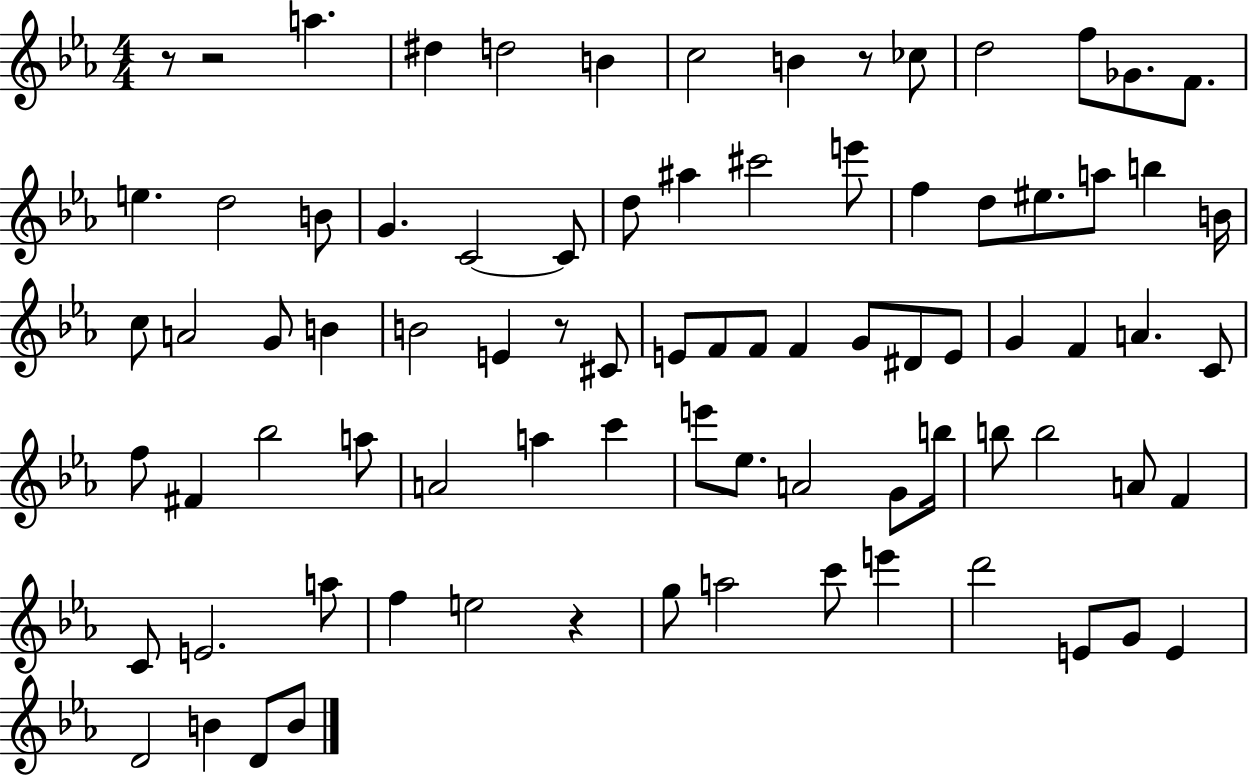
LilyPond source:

{
  \clef treble
  \numericTimeSignature
  \time 4/4
  \key ees \major
  r8 r2 a''4. | dis''4 d''2 b'4 | c''2 b'4 r8 ces''8 | d''2 f''8 ges'8. f'8. | \break e''4. d''2 b'8 | g'4. c'2~ c'8 | d''8 ais''4 cis'''2 e'''8 | f''4 d''8 eis''8. a''8 b''4 b'16 | \break c''8 a'2 g'8 b'4 | b'2 e'4 r8 cis'8 | e'8 f'8 f'8 f'4 g'8 dis'8 e'8 | g'4 f'4 a'4. c'8 | \break f''8 fis'4 bes''2 a''8 | a'2 a''4 c'''4 | e'''8 ees''8. a'2 g'8 b''16 | b''8 b''2 a'8 f'4 | \break c'8 e'2. a''8 | f''4 e''2 r4 | g''8 a''2 c'''8 e'''4 | d'''2 e'8 g'8 e'4 | \break d'2 b'4 d'8 b'8 | \bar "|."
}